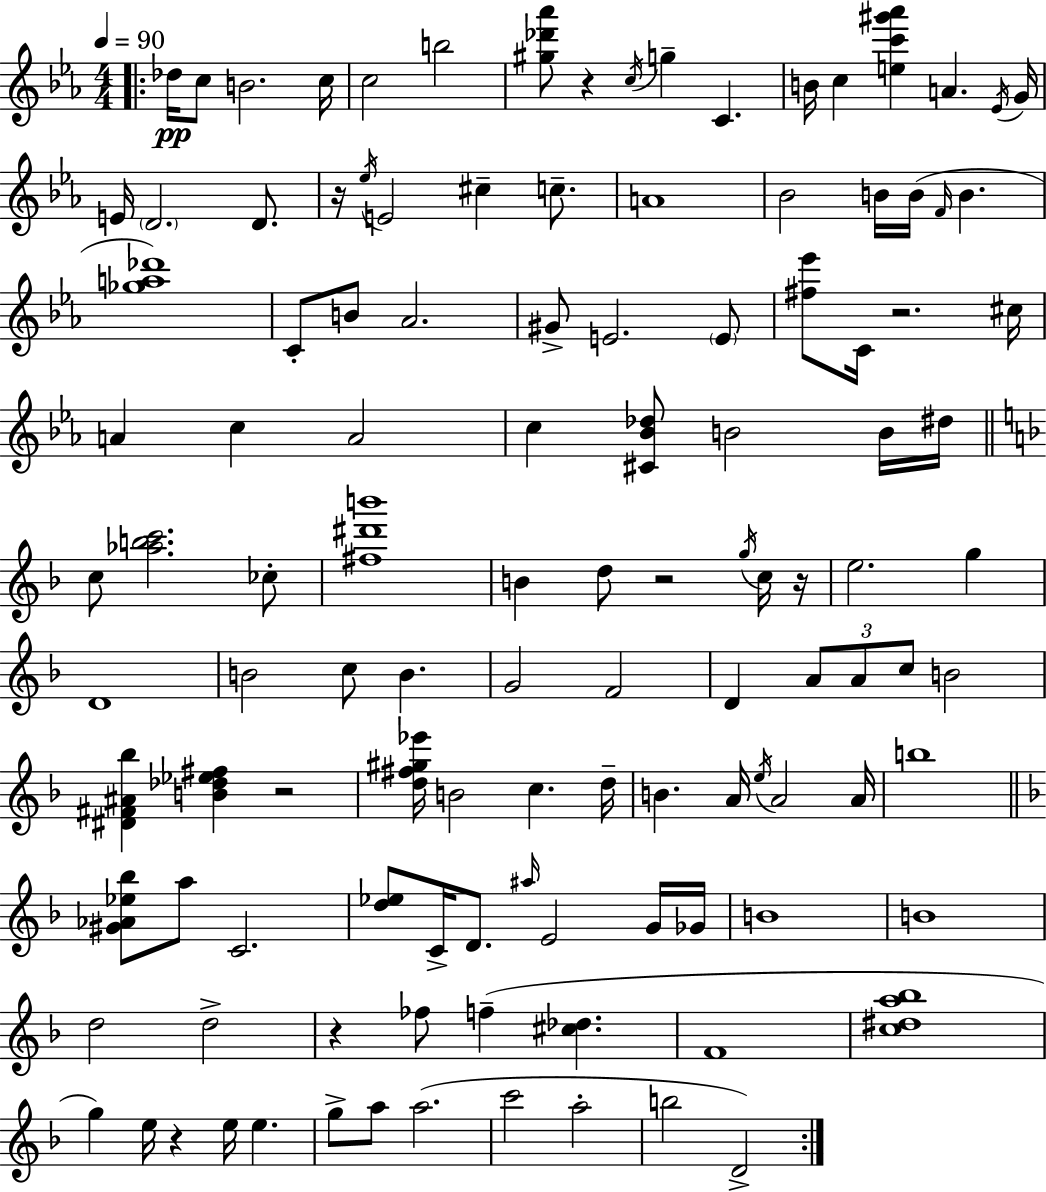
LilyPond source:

{
  \clef treble
  \numericTimeSignature
  \time 4/4
  \key ees \major
  \tempo 4 = 90
  \repeat volta 2 { \bar ".|:" des''16\pp c''8 b'2. c''16 | c''2 b''2 | <gis'' des''' aes'''>8 r4 \acciaccatura { c''16 } g''4-- c'4. | b'16 c''4 <e'' c''' gis''' aes'''>4 a'4. \acciaccatura { ees'16 } g'16 | \break e'16 \parenthesize d'2. d'8. | r16 \acciaccatura { ees''16 } e'2 cis''4-- c''8.-- | a'1 | bes'2 b'16 b'16( \grace { f'16 } b'4. | \break <ges'' a'' des'''>1) | c'8-. b'8 aes'2. | gis'8-> e'2. \parenthesize e'8 | <fis'' ees'''>8 c'16 r2. cis''16 | \break a'4 c''4 a'2 | c''4 <cis' bes' des''>8 b'2 b'16 dis''16 | \bar "||" \break \key d \minor c''8 <aes'' b'' c'''>2. ces''8-. | <fis'' dis''' b'''>1 | b'4 d''8 r2 \acciaccatura { g''16 } c''16 r16 | e''2. g''4 | \break d'1 | b'2 c''8 b'4. | g'2 f'2 | d'4 \tuplet 3/2 { a'8 a'8 c''8 } b'2 | \break <dis' fis' ais' bes''>4 <b' des'' ees'' fis''>4 r2 | <d'' fis'' gis'' ees'''>16 b'2 c''4. d''16-- | b'4. a'16 \acciaccatura { e''16 } a'2 a'16 | b''1 | \break \bar "||" \break \key d \minor <gis' aes' ees'' bes''>8 a''8 c'2. | <d'' ees''>8 c'16-> d'8. \grace { ais''16 } e'2 g'16 ges'16 | b'1 | b'1 | \break d''2 d''2-> | r4 fes''8 f''4--( <cis'' des''>4. | f'1 | <c'' dis'' a'' bes''>1 | \break g''4) e''16 r4 e''16 e''4. | g''8-> a''8 a''2.( | c'''2 a''2-. | b''2 d'2->) | \break }
}